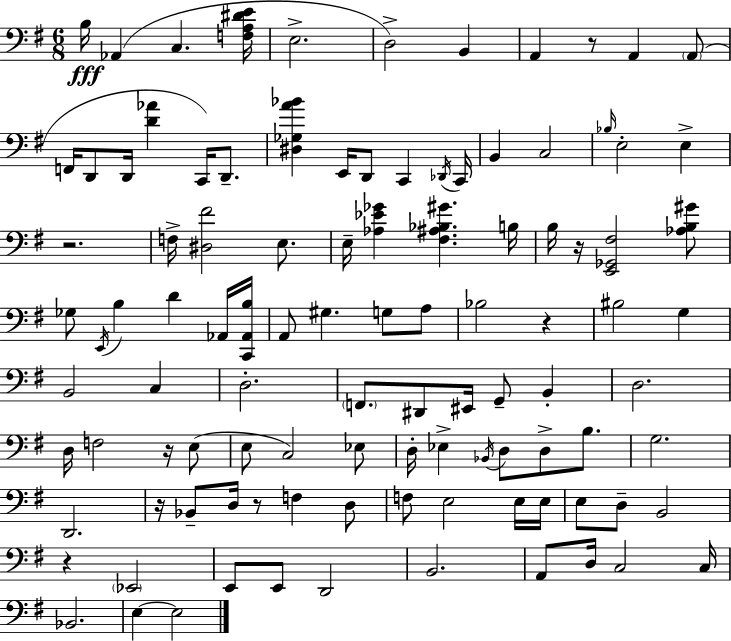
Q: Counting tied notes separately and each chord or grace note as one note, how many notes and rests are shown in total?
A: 104